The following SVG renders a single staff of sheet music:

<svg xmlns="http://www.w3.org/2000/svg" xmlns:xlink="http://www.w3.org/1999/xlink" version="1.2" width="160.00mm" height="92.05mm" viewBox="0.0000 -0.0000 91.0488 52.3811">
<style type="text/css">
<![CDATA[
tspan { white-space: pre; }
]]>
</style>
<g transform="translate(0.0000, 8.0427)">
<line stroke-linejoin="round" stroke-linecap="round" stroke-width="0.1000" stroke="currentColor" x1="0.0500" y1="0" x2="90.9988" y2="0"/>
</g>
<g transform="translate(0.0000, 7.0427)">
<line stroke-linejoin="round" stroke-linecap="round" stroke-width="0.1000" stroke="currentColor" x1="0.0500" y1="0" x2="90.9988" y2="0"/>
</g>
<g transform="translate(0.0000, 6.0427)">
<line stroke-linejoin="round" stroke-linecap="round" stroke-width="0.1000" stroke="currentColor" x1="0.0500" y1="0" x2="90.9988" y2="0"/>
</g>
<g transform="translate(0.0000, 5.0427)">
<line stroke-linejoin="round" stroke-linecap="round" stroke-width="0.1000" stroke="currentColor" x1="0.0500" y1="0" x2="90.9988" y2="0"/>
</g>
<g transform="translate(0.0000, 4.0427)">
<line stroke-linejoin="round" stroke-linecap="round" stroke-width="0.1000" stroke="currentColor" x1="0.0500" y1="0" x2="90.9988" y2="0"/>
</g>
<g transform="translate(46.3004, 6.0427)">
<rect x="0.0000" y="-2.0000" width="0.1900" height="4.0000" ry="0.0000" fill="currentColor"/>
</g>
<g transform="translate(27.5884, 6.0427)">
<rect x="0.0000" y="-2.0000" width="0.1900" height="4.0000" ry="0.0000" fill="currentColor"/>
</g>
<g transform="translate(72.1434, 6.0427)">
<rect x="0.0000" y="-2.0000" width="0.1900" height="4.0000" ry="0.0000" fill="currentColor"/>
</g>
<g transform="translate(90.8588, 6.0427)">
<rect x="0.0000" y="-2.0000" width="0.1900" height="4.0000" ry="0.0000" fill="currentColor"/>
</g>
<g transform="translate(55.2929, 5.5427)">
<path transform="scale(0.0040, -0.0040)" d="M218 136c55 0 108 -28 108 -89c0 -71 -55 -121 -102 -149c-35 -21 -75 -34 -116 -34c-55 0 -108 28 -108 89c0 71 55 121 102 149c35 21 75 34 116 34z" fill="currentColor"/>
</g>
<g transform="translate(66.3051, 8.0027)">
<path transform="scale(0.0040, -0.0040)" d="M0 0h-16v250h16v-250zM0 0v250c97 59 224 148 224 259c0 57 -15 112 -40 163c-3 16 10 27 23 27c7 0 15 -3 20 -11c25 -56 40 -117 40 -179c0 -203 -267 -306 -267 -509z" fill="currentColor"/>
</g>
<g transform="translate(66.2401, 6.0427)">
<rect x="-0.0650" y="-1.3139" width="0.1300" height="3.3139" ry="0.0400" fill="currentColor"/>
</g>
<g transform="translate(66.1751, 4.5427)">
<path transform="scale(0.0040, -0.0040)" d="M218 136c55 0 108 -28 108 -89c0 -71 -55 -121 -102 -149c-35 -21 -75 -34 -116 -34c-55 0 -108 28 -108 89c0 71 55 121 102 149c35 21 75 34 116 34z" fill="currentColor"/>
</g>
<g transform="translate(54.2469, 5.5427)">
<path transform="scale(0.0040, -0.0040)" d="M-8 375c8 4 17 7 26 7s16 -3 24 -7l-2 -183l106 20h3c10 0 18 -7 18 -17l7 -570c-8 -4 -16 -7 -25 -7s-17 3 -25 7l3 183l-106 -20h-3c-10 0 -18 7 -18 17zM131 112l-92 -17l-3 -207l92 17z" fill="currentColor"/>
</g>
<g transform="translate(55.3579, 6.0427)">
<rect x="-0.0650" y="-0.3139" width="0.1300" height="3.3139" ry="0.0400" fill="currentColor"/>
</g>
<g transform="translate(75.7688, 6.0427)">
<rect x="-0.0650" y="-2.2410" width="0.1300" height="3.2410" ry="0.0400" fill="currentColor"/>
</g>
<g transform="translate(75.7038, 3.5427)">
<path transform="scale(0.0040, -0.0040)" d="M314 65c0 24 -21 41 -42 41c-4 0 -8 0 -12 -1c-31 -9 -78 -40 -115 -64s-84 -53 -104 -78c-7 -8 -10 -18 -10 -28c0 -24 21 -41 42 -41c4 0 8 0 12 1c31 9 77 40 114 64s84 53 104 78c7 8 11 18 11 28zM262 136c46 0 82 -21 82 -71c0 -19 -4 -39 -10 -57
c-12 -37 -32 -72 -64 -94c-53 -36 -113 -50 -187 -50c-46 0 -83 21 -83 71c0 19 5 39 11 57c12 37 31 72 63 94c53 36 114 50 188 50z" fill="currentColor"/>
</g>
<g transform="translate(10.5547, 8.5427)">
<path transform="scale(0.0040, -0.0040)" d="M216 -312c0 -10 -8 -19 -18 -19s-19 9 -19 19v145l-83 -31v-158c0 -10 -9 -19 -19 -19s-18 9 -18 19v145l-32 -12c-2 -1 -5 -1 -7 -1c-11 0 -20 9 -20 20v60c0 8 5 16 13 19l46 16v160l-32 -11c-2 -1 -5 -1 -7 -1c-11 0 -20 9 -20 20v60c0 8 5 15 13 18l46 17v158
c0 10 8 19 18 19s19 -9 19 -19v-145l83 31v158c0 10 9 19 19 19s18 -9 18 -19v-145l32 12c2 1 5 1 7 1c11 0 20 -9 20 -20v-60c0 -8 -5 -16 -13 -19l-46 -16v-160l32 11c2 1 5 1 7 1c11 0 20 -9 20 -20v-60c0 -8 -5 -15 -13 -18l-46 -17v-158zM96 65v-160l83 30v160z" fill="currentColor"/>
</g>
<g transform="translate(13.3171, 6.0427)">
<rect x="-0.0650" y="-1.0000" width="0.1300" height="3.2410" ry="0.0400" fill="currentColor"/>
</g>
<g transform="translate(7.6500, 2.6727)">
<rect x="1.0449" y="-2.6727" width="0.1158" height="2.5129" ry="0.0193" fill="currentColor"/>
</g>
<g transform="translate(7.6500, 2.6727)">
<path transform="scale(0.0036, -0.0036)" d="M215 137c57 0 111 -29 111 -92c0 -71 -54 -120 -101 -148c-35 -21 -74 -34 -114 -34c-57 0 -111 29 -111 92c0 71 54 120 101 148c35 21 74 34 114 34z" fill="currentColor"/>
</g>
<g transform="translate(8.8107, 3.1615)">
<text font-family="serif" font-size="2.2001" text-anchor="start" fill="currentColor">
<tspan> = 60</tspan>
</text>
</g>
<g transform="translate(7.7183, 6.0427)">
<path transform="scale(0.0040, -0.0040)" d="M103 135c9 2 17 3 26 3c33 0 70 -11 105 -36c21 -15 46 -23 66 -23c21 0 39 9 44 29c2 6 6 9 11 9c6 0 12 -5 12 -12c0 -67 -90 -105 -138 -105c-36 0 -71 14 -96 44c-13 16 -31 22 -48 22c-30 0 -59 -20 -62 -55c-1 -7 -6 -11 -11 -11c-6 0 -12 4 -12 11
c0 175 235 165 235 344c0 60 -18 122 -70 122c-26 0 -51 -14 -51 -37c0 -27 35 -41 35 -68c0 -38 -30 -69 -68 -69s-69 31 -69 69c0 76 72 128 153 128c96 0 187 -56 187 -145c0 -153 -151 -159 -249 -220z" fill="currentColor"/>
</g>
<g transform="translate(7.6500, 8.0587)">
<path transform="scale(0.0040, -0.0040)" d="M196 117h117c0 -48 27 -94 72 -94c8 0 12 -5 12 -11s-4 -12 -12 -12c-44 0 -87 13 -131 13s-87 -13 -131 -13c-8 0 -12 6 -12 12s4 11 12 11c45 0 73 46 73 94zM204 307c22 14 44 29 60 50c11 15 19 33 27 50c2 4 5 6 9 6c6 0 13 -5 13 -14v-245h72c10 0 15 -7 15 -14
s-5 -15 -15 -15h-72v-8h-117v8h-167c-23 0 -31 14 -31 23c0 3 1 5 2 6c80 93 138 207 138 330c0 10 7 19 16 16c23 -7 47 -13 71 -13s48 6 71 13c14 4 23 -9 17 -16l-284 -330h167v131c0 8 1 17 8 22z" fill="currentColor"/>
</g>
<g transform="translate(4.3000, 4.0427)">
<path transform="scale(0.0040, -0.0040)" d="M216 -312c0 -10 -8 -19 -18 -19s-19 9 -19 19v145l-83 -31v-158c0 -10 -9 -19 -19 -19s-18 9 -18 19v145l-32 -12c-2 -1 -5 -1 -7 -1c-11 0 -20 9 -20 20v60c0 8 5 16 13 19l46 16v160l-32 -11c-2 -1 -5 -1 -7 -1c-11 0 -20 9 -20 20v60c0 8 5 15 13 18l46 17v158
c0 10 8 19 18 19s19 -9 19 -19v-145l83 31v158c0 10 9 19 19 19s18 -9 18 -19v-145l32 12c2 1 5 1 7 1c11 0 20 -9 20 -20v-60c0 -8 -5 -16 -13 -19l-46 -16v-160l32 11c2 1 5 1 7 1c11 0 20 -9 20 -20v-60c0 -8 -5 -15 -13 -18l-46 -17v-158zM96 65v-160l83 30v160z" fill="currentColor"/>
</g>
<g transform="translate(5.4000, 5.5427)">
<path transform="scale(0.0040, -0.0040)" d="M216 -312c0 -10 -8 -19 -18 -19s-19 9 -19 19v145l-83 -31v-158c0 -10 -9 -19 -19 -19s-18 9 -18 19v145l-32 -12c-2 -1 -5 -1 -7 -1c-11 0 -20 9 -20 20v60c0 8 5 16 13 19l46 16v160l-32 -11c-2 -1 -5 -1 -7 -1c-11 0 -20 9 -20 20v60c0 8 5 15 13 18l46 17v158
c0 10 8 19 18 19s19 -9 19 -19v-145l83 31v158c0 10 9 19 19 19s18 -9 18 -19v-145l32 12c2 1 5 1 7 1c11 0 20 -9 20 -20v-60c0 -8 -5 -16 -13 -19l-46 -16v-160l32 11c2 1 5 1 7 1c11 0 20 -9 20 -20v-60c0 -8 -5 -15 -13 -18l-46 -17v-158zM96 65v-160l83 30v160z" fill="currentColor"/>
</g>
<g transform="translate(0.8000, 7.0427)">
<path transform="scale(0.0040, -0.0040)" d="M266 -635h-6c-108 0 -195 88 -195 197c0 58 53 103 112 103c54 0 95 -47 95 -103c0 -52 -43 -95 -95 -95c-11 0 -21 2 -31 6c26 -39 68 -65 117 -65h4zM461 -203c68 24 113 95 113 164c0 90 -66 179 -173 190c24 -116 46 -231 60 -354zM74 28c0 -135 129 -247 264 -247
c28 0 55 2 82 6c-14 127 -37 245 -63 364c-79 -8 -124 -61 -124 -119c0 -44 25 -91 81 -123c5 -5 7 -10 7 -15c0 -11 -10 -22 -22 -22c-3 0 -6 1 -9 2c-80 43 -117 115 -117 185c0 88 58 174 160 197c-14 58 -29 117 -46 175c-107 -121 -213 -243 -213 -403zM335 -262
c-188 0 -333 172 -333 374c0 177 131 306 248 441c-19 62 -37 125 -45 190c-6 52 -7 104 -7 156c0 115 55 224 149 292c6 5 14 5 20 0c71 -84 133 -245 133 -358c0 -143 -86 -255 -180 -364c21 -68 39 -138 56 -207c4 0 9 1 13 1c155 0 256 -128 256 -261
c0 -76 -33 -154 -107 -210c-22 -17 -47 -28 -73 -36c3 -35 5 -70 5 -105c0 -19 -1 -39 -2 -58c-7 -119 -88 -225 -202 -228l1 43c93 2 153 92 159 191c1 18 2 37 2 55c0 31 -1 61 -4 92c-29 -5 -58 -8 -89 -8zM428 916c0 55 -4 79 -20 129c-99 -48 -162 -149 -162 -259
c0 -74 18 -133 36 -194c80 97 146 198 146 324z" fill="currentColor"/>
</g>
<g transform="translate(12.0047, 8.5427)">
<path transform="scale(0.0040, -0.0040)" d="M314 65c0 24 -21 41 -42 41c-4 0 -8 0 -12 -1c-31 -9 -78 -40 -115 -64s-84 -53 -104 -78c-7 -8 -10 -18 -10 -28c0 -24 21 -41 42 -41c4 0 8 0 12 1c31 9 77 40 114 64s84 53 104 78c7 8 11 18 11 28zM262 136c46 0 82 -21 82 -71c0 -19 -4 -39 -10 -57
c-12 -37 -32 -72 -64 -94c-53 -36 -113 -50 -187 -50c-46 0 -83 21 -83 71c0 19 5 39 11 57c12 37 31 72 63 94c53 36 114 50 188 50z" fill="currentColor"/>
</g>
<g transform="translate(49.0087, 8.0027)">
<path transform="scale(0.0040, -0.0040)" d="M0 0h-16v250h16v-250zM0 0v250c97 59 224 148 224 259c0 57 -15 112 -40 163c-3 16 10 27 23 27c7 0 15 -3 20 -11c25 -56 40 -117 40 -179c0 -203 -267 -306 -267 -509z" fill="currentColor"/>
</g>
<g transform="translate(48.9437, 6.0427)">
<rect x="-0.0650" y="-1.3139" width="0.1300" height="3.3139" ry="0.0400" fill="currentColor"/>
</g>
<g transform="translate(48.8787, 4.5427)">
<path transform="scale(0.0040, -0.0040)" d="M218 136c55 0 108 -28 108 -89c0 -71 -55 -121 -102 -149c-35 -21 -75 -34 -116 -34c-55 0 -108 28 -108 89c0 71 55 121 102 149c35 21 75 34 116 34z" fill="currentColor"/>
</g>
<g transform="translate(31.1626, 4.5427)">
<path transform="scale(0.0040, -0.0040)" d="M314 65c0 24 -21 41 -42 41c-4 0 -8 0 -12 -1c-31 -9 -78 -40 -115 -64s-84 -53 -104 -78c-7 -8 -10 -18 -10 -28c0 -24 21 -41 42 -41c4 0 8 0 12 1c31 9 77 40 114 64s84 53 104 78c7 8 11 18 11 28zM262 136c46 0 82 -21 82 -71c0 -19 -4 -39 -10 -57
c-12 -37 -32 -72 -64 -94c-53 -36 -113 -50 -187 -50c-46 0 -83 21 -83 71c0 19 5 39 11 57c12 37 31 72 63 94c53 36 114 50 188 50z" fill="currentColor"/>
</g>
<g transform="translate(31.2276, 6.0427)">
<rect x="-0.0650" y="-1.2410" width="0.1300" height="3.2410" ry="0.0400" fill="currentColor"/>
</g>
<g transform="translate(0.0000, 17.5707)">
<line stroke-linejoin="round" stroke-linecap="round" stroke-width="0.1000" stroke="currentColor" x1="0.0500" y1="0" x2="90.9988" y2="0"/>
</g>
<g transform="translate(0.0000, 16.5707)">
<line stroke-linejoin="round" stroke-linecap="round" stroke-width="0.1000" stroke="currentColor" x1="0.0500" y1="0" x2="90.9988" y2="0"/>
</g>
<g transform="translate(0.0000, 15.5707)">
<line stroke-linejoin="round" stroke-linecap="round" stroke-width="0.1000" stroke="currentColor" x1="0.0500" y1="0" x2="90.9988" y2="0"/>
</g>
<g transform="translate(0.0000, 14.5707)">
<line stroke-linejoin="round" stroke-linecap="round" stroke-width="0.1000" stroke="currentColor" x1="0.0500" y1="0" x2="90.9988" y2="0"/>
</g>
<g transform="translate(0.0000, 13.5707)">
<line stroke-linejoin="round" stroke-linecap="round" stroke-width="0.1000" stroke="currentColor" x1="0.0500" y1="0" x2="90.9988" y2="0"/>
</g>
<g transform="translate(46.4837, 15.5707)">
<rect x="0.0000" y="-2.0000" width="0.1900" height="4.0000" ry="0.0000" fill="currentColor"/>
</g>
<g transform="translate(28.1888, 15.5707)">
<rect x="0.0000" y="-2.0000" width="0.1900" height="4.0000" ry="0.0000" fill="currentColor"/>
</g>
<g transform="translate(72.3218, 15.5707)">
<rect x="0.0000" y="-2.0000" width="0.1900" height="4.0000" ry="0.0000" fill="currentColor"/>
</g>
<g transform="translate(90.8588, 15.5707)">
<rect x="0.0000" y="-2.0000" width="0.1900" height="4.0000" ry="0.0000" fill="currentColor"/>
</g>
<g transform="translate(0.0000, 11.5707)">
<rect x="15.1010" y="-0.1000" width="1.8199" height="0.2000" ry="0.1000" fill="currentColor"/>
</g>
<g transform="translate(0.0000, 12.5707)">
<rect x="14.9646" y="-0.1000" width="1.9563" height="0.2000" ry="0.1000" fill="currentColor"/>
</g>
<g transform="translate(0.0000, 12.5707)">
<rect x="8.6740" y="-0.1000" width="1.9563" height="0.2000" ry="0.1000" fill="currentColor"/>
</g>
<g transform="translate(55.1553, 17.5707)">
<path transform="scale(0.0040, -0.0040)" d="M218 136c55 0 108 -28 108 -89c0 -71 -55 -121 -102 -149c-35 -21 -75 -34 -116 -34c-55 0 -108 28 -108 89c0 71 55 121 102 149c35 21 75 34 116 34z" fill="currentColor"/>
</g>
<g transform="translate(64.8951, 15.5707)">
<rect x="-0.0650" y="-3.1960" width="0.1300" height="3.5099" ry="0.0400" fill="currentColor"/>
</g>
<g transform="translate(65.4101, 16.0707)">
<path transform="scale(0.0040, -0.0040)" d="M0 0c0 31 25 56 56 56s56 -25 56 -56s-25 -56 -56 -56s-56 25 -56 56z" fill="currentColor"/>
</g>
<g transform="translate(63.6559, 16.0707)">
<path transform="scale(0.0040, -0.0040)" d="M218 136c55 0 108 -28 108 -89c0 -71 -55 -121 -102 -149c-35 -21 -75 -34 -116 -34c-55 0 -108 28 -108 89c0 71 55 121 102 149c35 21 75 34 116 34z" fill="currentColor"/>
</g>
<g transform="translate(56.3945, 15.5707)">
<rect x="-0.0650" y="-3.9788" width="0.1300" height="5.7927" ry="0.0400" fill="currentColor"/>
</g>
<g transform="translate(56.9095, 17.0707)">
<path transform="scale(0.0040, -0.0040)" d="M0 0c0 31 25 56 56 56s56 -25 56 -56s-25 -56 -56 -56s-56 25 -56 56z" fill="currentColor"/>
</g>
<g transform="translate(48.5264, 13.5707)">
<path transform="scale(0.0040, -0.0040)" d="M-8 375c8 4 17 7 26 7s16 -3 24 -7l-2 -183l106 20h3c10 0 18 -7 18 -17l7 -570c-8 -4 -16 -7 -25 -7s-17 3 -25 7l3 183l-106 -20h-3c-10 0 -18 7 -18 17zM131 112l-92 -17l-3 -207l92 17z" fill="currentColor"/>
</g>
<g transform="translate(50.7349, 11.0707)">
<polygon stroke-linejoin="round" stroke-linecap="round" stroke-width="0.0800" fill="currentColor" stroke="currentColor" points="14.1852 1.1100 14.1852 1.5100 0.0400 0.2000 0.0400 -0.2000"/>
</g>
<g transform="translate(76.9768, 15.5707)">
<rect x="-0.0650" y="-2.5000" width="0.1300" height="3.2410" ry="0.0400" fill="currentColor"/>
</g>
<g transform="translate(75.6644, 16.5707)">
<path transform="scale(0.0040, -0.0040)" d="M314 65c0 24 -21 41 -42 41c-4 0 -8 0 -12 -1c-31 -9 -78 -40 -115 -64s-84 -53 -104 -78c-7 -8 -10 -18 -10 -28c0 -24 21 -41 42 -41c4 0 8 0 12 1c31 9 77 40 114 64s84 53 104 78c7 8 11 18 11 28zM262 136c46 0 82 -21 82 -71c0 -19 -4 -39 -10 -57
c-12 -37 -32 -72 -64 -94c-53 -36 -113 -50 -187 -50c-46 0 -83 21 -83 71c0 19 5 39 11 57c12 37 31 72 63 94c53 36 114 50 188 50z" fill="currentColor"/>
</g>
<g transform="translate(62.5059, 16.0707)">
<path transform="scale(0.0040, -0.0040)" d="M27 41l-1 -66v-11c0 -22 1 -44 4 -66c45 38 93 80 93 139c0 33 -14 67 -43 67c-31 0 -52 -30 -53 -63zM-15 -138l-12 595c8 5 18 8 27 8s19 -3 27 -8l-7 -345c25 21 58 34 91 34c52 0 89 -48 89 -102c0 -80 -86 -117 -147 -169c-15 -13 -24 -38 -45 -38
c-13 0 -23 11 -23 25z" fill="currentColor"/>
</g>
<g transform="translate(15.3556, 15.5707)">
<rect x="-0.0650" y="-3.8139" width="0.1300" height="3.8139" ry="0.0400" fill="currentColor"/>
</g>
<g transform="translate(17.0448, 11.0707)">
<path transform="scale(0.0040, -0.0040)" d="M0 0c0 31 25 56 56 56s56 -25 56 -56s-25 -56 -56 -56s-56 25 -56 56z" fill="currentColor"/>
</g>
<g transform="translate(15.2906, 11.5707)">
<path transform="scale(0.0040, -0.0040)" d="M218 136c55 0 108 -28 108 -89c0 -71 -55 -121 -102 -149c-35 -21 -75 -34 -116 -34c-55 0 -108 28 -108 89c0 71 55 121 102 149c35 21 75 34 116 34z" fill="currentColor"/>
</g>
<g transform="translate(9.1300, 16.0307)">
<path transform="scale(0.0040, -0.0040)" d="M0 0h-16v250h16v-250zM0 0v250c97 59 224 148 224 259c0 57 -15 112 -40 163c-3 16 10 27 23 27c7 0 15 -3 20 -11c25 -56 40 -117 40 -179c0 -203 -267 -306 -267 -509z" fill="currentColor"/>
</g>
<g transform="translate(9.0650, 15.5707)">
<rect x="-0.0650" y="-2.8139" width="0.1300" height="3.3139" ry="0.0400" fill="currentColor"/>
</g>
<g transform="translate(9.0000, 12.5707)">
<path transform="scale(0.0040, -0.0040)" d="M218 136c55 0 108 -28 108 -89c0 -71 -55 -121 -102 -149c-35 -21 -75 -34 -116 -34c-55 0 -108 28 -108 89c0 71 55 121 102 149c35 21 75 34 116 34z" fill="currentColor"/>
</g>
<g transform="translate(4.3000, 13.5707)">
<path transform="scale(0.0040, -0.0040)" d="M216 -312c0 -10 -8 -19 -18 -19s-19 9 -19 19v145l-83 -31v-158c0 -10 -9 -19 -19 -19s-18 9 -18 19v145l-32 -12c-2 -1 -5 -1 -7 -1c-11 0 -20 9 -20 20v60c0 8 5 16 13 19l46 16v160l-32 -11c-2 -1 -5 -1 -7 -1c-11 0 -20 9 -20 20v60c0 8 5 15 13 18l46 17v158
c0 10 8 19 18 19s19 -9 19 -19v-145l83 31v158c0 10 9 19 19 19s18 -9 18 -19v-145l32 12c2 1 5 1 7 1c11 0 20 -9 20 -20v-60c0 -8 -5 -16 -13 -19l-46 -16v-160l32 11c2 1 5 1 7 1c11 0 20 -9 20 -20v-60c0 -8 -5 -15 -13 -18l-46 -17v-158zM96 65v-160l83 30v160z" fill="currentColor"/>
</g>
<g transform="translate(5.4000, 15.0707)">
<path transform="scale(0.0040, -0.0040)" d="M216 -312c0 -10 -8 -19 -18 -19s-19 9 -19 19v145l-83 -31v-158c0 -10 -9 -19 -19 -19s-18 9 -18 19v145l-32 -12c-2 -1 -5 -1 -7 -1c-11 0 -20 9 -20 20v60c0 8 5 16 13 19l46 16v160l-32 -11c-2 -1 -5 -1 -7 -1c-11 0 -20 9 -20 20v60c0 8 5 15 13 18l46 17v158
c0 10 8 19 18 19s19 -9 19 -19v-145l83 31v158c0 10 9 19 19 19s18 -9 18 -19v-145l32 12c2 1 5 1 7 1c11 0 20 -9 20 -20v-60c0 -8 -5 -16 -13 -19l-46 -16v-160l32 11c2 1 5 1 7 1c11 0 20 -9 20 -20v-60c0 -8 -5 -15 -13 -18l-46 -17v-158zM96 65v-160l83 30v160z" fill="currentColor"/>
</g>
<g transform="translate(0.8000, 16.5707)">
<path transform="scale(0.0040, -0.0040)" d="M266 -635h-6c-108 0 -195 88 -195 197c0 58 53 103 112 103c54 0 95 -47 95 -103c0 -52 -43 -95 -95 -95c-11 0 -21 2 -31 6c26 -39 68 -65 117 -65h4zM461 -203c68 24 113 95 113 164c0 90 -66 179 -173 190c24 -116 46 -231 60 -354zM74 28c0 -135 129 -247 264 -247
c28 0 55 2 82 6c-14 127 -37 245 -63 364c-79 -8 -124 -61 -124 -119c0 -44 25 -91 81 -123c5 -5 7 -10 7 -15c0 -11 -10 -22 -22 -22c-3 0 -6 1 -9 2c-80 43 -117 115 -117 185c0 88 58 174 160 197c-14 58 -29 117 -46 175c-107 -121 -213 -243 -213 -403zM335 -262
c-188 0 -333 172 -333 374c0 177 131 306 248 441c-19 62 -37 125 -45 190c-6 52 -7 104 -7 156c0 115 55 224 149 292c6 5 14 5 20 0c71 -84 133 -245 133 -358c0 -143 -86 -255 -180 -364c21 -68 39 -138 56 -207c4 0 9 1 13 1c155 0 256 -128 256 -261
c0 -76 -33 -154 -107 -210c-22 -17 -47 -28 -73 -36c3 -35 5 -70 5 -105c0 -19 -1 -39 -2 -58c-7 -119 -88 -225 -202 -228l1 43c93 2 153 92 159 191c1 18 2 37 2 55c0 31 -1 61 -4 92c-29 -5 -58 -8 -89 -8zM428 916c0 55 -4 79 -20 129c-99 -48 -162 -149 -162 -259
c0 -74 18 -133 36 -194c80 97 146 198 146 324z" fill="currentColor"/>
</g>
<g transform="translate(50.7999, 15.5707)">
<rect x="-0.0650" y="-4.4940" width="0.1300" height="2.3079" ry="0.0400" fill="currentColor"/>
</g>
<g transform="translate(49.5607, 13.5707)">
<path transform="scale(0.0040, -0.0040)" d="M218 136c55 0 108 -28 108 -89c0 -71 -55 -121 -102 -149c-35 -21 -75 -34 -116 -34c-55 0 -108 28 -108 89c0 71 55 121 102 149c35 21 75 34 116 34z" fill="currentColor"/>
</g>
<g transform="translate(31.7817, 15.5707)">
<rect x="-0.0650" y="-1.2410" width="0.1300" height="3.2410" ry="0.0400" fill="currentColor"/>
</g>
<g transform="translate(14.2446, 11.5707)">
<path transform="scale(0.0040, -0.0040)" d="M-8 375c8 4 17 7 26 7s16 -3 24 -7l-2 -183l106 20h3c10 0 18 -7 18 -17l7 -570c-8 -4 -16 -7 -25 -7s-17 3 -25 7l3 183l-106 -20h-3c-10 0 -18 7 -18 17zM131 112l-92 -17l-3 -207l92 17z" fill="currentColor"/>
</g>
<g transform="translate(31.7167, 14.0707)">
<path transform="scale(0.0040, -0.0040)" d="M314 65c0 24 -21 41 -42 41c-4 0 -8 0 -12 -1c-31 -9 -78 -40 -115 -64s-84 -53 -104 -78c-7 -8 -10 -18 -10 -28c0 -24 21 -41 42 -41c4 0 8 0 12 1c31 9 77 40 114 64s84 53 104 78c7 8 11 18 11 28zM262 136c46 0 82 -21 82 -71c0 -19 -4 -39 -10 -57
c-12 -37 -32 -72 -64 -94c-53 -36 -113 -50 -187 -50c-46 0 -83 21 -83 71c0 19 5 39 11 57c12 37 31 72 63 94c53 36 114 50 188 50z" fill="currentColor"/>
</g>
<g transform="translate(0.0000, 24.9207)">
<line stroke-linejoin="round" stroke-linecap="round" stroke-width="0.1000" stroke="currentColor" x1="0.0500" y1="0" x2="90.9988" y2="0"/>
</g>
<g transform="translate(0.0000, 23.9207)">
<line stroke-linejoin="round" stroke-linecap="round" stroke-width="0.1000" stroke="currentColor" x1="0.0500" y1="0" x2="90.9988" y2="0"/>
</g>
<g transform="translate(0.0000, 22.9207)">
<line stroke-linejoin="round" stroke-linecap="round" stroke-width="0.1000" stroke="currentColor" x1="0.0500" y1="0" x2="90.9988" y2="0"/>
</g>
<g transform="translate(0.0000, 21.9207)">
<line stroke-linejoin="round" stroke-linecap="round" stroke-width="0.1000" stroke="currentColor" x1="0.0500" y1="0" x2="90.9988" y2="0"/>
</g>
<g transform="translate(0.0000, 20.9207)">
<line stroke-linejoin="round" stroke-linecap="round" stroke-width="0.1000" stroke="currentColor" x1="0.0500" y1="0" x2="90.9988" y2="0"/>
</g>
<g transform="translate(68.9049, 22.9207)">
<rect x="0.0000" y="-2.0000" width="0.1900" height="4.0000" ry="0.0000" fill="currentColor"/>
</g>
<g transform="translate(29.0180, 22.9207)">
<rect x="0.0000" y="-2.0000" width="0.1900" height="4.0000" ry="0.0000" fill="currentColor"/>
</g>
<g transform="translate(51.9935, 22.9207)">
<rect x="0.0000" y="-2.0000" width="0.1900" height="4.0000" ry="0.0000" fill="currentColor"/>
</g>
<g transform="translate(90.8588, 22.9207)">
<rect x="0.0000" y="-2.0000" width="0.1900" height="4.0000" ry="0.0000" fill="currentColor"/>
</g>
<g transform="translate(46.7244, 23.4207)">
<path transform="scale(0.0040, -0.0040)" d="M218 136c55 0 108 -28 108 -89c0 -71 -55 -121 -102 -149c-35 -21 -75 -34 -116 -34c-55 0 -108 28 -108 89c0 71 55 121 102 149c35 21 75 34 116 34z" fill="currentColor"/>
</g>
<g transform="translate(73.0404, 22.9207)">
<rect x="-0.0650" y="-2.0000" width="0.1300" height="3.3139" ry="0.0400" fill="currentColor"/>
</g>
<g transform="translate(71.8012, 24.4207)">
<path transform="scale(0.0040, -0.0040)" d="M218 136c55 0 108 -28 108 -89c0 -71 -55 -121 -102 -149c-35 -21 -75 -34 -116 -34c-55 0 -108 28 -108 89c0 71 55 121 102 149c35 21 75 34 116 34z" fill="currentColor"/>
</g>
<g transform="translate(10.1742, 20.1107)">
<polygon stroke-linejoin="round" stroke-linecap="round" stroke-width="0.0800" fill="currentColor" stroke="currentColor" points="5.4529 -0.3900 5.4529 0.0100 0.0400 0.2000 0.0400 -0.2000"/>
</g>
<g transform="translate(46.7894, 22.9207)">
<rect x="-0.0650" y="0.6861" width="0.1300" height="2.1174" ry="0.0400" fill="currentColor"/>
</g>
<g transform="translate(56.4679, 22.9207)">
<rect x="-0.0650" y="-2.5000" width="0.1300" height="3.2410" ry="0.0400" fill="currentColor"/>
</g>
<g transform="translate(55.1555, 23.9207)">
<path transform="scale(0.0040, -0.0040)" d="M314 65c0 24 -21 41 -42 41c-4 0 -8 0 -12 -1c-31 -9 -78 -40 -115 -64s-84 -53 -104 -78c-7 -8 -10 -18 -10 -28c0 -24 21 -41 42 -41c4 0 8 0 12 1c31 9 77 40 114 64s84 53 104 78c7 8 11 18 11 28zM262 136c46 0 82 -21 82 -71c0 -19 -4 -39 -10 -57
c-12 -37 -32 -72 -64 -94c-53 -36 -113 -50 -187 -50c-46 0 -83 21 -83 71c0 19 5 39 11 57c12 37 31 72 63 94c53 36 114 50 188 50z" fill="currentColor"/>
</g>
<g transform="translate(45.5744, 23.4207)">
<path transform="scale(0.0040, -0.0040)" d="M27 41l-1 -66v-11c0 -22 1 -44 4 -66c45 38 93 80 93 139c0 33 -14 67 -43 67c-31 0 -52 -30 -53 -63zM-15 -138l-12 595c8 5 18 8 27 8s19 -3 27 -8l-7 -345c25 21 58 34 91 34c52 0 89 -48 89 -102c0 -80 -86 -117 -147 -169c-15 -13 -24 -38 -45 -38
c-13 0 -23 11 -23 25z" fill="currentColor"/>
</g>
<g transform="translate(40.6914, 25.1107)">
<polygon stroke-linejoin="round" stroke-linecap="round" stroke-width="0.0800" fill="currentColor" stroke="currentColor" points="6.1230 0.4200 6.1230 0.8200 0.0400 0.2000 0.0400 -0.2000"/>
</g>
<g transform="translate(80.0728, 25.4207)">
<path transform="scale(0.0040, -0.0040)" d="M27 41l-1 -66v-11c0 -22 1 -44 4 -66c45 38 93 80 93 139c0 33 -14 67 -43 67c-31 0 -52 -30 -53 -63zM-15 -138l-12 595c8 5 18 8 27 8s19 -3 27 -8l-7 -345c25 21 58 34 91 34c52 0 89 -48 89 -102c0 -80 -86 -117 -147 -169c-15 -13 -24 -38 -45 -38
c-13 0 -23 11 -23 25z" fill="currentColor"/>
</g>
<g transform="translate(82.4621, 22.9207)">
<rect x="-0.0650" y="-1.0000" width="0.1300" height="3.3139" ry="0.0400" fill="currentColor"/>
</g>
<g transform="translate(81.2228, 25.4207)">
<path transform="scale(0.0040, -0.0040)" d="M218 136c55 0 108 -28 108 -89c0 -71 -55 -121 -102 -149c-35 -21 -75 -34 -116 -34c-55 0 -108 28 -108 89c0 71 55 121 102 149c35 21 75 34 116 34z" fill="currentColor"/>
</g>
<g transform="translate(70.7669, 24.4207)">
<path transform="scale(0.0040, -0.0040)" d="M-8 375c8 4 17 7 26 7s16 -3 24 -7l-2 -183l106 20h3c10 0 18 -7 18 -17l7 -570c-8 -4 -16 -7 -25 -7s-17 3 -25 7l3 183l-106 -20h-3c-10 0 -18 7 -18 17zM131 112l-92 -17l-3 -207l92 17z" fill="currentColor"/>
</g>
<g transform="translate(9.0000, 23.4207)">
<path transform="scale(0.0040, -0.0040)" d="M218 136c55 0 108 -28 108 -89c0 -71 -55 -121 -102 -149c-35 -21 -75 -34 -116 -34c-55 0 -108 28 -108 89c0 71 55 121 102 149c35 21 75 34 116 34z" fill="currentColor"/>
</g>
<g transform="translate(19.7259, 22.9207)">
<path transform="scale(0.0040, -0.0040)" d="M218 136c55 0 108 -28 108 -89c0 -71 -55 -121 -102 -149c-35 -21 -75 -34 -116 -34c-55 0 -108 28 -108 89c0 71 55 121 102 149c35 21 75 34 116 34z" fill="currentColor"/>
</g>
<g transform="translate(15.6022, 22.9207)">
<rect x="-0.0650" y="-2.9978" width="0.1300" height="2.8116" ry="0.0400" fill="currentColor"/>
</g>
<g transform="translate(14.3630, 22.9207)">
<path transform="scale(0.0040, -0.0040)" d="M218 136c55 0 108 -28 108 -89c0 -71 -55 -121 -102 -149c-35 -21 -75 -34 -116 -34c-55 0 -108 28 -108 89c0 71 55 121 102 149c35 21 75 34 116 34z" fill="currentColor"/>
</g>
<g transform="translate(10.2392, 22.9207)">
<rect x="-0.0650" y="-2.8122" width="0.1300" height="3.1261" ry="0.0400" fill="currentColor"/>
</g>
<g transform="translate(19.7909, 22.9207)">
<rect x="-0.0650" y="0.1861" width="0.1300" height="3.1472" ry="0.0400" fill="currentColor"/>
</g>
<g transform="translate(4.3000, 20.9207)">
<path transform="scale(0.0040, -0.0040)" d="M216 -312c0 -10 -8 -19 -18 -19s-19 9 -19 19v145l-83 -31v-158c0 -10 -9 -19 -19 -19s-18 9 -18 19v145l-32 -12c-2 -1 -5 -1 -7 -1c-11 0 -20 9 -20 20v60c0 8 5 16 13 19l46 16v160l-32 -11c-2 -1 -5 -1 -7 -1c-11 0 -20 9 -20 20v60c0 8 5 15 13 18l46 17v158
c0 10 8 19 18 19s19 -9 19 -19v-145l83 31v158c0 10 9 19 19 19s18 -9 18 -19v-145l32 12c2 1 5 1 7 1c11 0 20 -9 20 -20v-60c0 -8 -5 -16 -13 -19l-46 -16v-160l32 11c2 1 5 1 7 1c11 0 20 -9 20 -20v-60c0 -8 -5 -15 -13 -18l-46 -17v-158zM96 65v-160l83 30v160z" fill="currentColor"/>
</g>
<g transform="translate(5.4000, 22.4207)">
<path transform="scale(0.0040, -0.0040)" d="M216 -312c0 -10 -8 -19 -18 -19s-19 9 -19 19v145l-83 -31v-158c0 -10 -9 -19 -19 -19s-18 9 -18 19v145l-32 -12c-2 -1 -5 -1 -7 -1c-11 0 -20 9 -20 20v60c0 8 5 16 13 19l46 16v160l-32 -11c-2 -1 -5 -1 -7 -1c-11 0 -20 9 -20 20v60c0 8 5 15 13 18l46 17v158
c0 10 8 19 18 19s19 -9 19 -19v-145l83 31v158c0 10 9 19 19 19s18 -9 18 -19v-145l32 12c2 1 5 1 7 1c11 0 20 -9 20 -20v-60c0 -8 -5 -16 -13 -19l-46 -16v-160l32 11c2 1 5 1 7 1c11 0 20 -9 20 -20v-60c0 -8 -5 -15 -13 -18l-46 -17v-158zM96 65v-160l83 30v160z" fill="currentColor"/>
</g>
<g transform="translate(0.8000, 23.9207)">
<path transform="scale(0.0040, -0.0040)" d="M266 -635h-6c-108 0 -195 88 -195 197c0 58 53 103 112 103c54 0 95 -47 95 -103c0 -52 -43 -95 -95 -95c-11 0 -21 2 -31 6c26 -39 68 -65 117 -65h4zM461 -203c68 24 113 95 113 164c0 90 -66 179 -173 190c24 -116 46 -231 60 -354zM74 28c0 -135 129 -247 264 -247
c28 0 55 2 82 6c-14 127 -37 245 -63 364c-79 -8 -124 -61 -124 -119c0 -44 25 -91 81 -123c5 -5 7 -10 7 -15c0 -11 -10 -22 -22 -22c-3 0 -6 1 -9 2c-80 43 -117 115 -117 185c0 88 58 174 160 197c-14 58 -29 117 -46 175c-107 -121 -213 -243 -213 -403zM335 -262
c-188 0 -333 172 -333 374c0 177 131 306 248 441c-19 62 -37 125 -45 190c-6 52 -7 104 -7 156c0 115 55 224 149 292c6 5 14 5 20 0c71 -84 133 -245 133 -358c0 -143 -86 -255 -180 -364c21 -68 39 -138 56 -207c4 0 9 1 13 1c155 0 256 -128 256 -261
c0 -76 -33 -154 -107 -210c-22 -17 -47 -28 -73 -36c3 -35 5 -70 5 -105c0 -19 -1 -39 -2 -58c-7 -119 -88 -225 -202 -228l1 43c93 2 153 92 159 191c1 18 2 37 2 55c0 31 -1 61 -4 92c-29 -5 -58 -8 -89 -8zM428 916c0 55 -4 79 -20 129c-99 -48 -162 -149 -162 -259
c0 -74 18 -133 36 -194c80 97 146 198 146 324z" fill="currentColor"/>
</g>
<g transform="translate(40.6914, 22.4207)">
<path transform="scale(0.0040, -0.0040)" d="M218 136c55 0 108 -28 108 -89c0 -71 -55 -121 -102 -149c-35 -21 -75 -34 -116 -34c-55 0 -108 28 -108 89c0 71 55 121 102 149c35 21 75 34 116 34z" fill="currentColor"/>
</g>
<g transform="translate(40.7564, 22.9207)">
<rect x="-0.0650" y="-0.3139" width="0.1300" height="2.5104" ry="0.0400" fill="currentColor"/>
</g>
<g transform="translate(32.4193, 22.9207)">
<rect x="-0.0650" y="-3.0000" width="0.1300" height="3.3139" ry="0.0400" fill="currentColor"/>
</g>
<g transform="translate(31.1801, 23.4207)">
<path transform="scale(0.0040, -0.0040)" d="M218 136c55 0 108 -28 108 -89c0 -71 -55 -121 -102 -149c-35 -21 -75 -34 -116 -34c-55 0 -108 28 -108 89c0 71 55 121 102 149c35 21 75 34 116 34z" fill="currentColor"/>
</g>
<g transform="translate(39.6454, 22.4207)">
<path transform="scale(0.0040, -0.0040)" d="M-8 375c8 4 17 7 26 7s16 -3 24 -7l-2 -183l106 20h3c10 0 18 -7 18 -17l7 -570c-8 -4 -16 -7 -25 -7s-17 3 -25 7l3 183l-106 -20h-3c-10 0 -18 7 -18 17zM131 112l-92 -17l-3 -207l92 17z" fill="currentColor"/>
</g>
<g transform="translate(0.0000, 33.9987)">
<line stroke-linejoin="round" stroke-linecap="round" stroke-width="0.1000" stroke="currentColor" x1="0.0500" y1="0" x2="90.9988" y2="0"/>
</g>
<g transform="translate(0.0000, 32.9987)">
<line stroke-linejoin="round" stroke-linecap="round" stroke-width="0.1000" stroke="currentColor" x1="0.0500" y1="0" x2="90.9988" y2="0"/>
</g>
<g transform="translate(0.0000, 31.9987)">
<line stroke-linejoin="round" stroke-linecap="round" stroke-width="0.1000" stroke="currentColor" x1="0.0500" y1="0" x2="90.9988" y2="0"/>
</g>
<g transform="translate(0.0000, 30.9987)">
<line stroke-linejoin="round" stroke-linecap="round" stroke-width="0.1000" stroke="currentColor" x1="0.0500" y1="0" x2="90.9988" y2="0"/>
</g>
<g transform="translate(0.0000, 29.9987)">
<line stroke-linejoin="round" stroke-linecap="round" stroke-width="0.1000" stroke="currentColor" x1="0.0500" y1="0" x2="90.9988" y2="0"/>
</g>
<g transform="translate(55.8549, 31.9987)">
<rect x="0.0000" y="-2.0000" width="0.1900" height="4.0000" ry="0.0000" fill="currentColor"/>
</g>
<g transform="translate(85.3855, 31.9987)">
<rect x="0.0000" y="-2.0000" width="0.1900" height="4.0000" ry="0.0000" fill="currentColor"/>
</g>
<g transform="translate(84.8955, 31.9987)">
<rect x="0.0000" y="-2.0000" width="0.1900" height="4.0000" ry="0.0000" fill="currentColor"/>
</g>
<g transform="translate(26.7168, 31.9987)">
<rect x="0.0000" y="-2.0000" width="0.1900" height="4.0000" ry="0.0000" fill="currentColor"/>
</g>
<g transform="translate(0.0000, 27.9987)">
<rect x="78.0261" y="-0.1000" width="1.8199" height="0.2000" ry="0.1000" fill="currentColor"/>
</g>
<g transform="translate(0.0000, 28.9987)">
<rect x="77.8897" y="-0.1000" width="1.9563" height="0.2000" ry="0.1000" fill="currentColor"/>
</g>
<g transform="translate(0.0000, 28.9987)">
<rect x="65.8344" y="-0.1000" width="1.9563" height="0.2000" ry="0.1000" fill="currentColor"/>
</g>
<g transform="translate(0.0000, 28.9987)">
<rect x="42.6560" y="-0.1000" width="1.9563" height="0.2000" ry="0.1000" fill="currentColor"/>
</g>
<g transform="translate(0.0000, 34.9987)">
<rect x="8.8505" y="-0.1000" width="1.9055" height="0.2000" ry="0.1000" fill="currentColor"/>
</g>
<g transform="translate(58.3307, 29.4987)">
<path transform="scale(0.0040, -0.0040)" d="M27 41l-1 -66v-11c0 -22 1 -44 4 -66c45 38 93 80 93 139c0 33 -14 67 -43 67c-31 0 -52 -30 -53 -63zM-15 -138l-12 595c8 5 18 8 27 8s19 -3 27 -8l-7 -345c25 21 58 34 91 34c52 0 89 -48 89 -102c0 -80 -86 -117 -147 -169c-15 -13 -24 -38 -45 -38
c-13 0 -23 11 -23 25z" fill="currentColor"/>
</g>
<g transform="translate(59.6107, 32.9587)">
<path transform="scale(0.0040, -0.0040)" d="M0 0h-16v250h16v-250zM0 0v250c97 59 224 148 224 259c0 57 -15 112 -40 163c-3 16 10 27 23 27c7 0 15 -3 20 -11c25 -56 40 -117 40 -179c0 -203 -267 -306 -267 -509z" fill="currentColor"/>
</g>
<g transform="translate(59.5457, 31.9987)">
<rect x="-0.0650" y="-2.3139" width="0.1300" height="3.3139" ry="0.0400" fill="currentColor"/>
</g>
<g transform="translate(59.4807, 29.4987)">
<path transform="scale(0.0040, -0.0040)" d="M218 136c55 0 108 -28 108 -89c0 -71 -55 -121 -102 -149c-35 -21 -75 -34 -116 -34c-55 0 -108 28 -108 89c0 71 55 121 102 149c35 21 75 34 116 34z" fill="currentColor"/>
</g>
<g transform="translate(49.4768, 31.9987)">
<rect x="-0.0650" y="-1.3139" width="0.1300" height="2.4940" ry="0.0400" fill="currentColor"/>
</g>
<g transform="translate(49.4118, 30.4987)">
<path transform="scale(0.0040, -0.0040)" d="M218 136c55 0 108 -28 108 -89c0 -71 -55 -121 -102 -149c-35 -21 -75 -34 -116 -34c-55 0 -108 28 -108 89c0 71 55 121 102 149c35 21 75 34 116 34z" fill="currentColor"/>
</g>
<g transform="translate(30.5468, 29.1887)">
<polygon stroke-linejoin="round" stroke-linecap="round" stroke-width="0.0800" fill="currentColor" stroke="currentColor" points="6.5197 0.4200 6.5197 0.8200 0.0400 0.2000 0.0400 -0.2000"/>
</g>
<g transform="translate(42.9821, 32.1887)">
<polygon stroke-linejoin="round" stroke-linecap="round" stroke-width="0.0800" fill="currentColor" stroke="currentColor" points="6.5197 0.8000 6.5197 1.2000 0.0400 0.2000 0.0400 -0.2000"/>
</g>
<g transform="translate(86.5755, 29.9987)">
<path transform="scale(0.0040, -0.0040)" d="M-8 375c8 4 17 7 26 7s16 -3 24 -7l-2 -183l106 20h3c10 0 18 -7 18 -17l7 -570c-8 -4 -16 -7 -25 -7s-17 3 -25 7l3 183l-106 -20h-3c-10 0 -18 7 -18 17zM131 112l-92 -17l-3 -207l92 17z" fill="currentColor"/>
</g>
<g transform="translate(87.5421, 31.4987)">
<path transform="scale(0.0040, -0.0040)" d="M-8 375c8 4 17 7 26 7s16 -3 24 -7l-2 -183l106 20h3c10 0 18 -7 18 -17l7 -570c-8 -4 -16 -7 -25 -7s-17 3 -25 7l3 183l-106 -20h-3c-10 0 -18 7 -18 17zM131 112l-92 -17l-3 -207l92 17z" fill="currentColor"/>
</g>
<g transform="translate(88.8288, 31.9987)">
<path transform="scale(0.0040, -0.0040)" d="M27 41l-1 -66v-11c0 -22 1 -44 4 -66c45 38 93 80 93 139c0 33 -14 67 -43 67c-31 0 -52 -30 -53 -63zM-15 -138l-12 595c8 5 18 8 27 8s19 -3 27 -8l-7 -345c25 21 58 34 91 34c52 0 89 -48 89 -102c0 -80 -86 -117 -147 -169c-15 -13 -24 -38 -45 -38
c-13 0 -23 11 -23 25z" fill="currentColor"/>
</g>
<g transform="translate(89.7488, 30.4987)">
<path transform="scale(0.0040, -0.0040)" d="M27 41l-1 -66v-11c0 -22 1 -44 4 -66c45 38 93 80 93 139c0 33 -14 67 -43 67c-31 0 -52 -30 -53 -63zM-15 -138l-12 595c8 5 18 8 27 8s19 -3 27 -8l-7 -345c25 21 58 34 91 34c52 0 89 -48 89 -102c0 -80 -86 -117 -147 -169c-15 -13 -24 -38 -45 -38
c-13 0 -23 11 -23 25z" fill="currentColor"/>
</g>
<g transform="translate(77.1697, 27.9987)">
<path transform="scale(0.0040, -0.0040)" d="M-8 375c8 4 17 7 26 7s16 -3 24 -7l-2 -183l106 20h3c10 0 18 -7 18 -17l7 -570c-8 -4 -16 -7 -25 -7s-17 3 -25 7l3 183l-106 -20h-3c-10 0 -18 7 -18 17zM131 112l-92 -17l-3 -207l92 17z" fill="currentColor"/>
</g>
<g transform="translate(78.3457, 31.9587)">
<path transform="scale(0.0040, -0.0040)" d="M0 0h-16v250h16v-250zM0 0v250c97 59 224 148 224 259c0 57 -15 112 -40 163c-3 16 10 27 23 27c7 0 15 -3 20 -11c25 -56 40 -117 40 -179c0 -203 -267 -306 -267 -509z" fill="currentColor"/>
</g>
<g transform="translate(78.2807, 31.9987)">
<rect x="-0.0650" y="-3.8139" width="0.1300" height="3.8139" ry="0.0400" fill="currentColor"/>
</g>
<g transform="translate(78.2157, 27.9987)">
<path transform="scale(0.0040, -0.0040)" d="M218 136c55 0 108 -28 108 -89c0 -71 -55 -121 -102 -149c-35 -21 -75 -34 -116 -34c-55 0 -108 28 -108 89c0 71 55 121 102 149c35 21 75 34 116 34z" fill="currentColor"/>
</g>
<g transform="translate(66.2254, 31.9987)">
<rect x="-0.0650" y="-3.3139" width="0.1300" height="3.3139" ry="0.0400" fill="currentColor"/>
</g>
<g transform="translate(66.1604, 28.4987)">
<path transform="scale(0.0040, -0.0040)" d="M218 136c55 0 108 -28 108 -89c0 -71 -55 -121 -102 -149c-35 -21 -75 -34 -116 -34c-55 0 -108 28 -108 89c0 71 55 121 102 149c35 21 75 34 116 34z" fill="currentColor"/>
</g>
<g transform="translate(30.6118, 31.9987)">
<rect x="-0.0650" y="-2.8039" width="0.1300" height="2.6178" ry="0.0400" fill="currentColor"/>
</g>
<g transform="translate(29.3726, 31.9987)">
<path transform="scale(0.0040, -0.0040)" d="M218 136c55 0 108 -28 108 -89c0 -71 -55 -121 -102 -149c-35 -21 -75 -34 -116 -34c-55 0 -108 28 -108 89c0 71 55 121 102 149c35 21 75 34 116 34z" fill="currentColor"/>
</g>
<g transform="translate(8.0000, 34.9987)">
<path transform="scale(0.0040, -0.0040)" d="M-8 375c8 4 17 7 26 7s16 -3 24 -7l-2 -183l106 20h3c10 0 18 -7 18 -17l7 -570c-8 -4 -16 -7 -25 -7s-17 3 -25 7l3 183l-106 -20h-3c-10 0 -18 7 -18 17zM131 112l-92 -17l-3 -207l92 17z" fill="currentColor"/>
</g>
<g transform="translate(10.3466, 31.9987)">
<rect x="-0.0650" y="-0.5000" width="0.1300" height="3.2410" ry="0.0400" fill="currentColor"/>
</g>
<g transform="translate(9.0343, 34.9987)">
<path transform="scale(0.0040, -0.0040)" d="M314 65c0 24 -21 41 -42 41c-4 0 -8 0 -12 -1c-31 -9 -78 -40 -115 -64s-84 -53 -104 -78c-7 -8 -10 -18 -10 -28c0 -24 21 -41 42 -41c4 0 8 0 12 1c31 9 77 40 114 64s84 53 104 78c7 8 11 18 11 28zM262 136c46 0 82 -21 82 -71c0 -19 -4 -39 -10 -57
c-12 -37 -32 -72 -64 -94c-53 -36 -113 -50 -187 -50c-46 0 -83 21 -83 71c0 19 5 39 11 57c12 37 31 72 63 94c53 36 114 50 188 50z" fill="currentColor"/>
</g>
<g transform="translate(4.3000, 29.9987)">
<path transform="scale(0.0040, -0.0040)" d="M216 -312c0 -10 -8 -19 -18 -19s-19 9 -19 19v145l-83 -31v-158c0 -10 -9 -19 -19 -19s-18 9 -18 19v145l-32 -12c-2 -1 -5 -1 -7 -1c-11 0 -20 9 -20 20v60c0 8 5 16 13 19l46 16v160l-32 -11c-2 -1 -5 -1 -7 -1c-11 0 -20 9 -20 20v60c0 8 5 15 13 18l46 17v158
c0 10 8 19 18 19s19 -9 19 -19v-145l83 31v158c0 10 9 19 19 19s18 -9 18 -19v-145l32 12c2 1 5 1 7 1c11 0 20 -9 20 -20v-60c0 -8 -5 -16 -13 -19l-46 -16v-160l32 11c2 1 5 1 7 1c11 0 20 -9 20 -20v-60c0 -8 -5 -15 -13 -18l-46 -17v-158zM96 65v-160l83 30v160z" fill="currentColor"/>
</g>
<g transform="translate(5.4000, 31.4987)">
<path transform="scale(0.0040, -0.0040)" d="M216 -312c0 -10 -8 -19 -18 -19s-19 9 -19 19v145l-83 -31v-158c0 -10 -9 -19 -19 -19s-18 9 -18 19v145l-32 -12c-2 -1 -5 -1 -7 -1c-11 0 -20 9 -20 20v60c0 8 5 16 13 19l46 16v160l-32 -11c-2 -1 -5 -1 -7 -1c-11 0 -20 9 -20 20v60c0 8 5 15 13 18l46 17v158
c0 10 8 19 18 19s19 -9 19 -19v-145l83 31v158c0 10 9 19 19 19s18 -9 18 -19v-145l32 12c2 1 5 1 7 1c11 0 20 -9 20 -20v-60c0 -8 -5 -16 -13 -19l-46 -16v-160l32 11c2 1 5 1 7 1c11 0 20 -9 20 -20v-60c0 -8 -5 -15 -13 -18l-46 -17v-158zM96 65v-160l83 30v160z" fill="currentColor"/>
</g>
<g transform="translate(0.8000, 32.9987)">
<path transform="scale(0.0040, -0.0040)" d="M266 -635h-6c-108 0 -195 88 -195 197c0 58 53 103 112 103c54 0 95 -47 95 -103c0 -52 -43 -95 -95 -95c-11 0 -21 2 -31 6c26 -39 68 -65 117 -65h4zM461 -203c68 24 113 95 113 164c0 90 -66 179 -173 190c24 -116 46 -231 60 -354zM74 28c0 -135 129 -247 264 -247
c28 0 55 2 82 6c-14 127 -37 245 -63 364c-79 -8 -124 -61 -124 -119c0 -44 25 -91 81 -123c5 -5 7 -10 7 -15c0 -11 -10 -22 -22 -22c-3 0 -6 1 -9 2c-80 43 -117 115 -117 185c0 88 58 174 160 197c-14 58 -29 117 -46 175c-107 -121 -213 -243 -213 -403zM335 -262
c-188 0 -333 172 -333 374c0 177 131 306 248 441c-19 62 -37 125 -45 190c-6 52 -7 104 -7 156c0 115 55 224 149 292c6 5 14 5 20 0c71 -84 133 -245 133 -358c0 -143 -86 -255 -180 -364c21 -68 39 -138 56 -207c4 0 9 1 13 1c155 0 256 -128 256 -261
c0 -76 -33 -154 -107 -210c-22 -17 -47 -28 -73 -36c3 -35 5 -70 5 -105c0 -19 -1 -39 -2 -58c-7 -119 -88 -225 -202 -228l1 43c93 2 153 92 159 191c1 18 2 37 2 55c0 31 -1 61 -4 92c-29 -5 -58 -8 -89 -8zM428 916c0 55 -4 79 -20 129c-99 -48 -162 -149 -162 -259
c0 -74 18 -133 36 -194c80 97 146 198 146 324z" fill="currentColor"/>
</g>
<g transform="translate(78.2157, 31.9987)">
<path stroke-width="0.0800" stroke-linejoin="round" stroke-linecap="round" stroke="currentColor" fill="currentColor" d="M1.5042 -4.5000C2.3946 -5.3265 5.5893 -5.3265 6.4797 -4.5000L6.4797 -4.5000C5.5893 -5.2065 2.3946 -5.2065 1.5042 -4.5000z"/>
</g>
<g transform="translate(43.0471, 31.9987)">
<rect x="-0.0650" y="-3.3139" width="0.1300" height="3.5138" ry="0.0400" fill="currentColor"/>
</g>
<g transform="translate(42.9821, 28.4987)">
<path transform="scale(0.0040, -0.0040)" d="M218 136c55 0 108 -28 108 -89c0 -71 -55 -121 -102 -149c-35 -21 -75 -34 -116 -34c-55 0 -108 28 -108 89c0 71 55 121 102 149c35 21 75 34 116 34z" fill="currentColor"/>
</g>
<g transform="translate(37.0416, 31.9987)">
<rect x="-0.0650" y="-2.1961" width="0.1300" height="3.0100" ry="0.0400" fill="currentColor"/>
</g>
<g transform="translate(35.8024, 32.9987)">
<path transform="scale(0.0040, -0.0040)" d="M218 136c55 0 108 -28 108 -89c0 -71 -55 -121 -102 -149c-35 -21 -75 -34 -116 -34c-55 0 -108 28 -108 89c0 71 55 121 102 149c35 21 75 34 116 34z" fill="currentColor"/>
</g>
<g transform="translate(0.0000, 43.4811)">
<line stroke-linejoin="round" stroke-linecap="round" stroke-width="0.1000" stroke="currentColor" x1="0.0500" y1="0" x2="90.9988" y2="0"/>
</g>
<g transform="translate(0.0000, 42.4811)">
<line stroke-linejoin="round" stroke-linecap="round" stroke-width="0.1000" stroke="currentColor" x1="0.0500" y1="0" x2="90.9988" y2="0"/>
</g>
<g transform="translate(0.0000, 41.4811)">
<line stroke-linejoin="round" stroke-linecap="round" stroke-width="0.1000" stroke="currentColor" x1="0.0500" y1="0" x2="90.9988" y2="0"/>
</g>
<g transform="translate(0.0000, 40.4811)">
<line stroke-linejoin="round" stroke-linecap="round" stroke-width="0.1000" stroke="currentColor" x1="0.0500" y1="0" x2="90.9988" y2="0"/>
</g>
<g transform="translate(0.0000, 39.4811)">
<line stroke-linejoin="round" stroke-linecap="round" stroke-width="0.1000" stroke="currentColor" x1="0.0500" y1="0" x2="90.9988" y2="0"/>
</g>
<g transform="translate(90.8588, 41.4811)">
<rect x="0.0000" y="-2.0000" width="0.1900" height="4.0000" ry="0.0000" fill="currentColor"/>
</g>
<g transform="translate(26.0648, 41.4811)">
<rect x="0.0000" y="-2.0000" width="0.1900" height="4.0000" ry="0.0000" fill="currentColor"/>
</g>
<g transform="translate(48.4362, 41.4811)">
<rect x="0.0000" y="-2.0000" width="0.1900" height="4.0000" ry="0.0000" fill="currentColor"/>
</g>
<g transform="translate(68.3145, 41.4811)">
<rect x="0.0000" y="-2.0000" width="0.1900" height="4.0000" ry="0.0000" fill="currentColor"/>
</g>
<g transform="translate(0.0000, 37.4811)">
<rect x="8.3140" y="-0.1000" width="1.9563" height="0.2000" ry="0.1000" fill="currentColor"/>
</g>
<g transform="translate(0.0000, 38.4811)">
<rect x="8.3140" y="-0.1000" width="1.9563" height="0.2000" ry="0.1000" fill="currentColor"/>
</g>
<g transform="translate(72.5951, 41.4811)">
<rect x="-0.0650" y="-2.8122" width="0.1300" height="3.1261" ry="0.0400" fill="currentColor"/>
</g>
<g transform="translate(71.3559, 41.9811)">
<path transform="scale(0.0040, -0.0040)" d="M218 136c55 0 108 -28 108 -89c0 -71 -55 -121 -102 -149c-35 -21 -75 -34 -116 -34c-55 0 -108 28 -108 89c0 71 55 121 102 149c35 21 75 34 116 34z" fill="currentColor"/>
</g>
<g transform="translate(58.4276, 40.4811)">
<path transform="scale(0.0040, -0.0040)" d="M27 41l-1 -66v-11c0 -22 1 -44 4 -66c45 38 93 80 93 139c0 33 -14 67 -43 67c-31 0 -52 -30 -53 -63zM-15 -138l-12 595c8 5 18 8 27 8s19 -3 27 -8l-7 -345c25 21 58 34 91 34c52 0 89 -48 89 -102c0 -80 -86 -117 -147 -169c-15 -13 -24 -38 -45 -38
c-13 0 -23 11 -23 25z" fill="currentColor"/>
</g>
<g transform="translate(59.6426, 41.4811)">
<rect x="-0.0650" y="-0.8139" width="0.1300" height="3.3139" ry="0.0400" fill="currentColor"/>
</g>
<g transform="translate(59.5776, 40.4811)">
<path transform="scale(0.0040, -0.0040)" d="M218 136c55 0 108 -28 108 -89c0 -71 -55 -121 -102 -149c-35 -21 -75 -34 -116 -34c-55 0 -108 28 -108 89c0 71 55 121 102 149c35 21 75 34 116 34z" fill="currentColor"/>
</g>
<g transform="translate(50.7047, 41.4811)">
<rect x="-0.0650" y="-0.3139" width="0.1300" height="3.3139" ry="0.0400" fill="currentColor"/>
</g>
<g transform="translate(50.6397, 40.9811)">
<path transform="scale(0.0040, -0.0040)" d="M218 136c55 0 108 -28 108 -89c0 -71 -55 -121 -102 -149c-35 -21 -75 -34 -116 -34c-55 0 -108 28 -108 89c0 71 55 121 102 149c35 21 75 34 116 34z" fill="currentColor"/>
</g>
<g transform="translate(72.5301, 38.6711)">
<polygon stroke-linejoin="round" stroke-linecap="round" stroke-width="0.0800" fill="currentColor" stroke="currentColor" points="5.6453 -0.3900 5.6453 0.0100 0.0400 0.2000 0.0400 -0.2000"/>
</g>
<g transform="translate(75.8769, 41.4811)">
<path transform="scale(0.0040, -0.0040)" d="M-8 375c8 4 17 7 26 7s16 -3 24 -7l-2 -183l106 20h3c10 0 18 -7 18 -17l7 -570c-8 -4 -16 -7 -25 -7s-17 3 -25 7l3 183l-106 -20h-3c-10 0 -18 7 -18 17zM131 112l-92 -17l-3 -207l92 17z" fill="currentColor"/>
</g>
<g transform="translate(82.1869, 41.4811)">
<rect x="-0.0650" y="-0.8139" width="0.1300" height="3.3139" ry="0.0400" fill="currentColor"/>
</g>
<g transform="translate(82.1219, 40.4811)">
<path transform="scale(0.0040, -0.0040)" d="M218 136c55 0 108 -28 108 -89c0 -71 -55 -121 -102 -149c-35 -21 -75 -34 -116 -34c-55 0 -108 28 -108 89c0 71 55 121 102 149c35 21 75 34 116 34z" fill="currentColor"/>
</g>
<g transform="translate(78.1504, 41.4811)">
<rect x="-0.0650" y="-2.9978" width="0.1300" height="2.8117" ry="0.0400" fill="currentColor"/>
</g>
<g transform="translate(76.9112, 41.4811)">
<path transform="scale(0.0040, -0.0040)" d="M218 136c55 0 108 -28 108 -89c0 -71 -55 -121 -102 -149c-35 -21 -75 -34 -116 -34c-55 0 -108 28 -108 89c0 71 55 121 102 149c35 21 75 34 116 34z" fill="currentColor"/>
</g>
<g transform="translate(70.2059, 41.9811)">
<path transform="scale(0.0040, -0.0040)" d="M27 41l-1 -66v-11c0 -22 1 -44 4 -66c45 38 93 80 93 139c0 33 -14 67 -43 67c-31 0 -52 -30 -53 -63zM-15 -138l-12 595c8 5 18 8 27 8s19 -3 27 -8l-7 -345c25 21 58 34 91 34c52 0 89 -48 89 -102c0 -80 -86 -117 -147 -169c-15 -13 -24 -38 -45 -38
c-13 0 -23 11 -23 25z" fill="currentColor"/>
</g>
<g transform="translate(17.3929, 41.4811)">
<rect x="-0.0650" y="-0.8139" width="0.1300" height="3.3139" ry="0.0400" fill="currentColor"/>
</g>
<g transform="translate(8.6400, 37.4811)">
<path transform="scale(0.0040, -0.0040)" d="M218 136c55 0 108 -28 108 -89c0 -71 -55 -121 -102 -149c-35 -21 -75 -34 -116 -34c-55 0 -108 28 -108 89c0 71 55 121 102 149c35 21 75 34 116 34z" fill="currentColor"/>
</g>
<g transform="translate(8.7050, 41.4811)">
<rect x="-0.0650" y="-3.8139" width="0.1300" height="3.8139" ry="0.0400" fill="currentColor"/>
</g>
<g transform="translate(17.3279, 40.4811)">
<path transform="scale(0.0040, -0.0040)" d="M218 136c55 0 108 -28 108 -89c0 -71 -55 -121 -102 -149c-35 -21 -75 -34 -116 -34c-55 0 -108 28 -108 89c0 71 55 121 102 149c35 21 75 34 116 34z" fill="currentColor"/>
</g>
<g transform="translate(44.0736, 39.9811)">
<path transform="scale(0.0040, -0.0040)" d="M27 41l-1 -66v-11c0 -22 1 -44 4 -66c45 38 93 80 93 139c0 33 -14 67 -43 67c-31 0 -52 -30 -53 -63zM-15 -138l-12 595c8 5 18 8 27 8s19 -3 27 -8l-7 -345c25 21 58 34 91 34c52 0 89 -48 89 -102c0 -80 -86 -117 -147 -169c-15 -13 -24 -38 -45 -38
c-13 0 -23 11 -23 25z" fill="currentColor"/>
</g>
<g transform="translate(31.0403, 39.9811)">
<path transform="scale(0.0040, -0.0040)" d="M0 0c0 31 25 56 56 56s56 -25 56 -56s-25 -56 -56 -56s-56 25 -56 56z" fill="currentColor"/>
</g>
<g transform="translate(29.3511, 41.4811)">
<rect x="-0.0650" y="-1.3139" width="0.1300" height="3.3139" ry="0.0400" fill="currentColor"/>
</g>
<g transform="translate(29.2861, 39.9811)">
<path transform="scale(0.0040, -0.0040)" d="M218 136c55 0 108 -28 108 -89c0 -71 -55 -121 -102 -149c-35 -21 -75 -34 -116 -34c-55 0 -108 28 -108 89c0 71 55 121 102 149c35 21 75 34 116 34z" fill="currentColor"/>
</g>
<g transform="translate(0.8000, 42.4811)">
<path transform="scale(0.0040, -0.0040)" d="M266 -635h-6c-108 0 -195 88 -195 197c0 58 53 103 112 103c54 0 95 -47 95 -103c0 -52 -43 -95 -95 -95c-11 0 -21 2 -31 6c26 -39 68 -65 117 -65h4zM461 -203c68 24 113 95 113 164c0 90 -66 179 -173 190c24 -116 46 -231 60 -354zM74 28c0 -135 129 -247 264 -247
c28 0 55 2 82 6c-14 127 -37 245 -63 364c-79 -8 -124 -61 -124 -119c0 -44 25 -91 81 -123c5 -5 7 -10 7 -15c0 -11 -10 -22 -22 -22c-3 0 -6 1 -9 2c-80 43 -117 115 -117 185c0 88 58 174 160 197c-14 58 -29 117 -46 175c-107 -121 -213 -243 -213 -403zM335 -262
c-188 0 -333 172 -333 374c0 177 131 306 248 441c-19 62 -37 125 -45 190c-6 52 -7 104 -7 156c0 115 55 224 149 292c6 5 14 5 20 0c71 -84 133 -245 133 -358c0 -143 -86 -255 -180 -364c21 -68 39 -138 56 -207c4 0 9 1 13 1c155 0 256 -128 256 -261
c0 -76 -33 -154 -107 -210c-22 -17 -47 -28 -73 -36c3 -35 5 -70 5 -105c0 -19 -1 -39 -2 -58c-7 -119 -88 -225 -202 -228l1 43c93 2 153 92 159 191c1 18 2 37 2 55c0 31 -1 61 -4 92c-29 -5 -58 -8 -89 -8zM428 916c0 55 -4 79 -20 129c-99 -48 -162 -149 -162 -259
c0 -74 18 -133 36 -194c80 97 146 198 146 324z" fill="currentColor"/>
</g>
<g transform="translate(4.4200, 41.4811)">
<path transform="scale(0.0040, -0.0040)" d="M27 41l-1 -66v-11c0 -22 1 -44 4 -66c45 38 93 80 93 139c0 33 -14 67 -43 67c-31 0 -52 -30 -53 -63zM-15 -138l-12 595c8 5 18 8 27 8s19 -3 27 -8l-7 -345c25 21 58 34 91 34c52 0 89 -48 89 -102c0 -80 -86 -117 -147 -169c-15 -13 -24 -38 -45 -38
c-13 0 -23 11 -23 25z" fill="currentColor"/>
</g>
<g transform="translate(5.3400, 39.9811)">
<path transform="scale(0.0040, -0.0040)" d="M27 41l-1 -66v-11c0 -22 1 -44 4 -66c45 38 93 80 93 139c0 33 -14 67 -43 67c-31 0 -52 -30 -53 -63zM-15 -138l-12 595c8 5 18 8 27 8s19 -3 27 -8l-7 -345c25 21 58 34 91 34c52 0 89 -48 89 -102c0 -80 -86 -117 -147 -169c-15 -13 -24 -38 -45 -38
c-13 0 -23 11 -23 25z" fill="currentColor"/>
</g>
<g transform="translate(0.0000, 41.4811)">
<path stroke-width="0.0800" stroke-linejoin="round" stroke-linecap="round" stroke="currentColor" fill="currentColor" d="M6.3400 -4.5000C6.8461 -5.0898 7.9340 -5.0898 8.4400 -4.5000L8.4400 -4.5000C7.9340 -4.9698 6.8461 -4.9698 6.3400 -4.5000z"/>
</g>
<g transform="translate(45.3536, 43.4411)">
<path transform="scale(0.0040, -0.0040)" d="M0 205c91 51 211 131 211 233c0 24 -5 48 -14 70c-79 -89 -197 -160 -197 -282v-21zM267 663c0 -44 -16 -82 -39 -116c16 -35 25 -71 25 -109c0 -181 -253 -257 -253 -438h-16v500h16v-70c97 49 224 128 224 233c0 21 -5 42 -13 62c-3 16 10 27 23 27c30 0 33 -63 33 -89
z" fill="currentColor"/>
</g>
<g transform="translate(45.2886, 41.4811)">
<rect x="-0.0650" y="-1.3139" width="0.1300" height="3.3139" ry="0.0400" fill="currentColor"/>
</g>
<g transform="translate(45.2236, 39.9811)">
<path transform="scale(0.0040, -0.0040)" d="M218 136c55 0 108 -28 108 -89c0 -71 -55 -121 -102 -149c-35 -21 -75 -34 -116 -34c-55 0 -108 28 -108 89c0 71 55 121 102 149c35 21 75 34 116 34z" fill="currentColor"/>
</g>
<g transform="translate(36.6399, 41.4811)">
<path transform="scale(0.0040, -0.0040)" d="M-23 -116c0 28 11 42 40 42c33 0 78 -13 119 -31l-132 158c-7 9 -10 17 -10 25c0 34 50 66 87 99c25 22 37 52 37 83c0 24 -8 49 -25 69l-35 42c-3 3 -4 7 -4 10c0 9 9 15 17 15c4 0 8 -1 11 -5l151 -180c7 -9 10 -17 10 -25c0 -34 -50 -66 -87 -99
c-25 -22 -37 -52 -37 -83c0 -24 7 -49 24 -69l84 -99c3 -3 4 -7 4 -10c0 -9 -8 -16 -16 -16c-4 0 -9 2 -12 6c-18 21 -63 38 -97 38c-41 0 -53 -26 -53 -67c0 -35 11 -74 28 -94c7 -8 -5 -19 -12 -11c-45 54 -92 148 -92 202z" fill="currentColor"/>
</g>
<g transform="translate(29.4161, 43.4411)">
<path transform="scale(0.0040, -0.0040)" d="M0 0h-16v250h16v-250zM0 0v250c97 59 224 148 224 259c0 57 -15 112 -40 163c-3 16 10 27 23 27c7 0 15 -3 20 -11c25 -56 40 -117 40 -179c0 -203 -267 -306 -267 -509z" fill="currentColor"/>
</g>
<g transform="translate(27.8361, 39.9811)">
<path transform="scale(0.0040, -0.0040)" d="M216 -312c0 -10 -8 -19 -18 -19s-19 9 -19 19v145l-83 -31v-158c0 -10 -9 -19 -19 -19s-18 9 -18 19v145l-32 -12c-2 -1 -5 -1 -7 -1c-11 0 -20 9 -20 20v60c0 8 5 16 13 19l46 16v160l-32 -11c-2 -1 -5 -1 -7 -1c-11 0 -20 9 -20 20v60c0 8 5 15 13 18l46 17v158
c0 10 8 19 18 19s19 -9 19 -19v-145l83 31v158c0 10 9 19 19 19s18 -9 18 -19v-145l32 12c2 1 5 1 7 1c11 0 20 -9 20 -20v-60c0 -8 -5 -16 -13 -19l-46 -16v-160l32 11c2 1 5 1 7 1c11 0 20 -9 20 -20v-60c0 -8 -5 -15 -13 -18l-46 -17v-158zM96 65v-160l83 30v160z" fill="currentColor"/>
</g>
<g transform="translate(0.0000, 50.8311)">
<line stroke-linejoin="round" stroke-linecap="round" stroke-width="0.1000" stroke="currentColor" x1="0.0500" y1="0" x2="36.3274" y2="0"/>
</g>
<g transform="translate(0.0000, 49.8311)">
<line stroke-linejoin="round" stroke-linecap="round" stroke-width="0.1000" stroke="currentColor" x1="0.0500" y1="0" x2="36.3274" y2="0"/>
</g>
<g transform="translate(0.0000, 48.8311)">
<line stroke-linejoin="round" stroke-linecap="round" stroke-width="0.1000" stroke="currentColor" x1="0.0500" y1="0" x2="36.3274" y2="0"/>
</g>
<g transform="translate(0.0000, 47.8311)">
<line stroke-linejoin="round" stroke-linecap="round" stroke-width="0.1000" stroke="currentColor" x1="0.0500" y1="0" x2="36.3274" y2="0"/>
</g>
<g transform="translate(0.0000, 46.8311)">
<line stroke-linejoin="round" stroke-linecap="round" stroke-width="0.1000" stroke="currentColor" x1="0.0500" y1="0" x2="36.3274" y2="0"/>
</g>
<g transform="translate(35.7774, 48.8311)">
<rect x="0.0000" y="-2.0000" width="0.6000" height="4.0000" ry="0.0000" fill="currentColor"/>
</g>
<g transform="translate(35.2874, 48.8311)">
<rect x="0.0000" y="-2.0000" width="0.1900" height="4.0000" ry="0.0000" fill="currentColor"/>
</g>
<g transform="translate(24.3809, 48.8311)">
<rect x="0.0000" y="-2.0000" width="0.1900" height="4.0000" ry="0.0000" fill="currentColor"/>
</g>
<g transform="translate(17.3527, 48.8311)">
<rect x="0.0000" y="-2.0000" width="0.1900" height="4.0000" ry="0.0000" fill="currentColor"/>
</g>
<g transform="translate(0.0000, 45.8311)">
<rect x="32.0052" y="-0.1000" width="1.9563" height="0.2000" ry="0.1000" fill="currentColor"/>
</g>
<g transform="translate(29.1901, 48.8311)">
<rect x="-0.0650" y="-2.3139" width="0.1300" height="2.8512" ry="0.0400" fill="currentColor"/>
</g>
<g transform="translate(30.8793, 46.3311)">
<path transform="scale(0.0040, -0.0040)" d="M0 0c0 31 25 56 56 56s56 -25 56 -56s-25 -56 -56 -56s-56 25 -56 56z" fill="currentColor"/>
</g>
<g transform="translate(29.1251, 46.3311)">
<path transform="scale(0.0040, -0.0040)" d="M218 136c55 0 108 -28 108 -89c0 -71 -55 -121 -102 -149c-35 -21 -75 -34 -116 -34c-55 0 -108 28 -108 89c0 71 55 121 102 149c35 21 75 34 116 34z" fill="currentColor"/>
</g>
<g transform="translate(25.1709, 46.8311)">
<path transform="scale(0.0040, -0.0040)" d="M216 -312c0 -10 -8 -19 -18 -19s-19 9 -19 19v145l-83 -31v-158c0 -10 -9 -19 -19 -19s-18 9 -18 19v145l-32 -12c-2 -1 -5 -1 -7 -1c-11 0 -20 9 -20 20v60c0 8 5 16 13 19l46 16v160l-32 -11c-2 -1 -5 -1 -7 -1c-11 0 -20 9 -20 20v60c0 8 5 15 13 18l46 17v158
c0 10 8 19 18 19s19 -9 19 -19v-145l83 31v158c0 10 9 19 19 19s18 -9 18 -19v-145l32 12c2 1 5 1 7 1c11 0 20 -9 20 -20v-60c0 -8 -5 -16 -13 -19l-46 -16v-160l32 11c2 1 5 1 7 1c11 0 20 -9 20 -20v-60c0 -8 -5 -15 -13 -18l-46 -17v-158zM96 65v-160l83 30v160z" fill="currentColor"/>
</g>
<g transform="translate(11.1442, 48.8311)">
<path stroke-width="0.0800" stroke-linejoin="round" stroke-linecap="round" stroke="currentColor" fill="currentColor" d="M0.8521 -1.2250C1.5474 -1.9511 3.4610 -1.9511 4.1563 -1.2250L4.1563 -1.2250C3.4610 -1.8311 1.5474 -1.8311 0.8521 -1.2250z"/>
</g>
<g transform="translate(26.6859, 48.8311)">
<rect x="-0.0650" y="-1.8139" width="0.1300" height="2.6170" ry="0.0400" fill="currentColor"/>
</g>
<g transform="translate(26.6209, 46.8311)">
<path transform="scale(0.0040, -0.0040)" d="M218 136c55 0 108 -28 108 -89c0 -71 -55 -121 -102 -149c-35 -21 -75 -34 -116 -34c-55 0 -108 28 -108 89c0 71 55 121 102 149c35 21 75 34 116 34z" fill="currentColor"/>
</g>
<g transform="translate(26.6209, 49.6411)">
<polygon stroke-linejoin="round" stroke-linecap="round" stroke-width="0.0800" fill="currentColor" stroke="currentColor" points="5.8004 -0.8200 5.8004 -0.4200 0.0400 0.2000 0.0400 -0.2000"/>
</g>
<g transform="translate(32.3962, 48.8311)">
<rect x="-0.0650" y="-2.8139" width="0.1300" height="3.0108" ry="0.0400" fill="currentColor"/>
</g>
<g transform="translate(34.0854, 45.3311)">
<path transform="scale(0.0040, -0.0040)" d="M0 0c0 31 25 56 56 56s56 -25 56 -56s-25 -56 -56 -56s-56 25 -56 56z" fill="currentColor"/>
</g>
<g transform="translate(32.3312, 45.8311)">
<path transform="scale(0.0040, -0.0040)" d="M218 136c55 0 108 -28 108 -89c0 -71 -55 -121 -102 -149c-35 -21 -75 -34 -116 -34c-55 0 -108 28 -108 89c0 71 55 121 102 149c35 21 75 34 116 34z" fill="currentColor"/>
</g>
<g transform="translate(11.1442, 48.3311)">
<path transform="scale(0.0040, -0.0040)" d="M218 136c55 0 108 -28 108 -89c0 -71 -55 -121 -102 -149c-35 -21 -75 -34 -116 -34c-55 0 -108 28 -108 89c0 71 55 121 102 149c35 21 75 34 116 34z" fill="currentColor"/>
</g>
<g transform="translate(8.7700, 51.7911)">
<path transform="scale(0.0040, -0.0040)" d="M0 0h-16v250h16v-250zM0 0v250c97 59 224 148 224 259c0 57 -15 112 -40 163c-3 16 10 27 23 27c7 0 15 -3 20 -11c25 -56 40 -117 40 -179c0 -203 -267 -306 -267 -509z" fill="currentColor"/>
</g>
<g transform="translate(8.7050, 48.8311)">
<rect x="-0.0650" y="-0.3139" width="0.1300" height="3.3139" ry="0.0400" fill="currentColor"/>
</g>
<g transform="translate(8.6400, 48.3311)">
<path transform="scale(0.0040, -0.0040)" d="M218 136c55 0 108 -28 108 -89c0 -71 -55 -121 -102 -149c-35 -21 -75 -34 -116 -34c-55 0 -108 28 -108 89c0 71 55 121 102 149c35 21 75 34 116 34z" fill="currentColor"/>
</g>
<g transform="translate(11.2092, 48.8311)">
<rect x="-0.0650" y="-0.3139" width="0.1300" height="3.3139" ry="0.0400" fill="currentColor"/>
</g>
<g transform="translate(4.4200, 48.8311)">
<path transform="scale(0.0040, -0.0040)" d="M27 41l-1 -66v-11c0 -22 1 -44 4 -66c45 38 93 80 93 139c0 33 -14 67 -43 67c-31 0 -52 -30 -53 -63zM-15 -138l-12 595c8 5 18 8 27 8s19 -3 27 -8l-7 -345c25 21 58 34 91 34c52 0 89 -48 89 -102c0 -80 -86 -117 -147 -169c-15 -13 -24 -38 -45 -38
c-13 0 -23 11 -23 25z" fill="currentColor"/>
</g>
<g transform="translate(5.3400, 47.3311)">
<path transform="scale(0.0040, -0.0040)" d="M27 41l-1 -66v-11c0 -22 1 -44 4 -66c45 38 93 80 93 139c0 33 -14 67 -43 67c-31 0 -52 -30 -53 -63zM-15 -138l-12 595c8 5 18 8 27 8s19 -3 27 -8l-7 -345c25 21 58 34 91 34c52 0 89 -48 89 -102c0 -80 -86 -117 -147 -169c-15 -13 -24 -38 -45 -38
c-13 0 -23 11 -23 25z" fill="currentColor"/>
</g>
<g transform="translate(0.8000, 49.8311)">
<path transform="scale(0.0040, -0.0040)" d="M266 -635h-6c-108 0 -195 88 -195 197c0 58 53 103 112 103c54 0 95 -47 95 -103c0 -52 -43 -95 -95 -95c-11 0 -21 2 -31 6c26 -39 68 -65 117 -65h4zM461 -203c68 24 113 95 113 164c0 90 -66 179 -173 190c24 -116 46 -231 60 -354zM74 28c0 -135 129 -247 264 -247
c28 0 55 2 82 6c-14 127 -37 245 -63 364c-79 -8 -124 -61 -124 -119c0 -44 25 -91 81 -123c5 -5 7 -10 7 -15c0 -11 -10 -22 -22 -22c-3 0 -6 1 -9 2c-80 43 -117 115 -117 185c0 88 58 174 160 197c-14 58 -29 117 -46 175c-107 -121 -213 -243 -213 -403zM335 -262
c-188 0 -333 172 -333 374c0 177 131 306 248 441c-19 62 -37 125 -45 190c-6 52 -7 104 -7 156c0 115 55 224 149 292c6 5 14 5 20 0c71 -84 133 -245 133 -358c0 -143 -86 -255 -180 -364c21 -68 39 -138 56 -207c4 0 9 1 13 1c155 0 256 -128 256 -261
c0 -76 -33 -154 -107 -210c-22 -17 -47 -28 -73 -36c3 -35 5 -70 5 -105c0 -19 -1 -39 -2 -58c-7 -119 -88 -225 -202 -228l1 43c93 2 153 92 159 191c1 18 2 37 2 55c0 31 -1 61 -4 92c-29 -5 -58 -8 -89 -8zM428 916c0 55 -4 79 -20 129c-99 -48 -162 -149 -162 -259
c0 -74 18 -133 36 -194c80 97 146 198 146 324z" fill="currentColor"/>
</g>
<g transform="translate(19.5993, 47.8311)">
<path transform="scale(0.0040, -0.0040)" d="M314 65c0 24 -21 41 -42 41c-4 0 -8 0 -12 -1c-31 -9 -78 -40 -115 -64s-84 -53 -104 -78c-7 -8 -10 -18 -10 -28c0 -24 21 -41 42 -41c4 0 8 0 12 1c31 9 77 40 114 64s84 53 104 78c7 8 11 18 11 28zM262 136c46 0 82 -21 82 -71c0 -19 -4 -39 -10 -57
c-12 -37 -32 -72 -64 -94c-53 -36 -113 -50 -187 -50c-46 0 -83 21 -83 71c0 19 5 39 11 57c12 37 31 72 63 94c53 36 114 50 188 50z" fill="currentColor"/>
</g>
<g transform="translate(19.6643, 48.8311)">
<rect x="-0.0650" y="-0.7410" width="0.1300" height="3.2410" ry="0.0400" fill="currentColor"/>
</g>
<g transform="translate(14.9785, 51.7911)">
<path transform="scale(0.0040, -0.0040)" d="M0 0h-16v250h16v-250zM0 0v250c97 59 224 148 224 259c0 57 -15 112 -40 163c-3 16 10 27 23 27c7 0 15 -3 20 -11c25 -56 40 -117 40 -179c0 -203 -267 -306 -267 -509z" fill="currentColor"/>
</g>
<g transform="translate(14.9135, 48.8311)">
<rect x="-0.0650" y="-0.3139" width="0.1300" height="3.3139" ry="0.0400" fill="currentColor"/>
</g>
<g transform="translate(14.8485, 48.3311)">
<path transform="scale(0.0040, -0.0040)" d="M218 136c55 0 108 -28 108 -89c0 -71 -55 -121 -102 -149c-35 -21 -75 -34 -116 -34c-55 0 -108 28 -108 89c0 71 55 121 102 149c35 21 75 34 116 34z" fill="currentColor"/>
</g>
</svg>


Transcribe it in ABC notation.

X:1
T:
M:2/4
L:1/8
Q:1/4=60
K:D
^D4 | e4 | e =c2 e | g4 |
a =c'3 | e4 | =f E3/2 _A3/2 | G4 |
A B B2 | A2 =c _A | G4 | =F2 _D2 |
=C4 | B G b e | _g b2 =c'- ||
K:Gm
c'2 d2 | ^e3/2 z2 _e/2 | c2 _d2 | _A =B d2 |
c c2- c | d4 | ^f g3/2 a3/2 |]